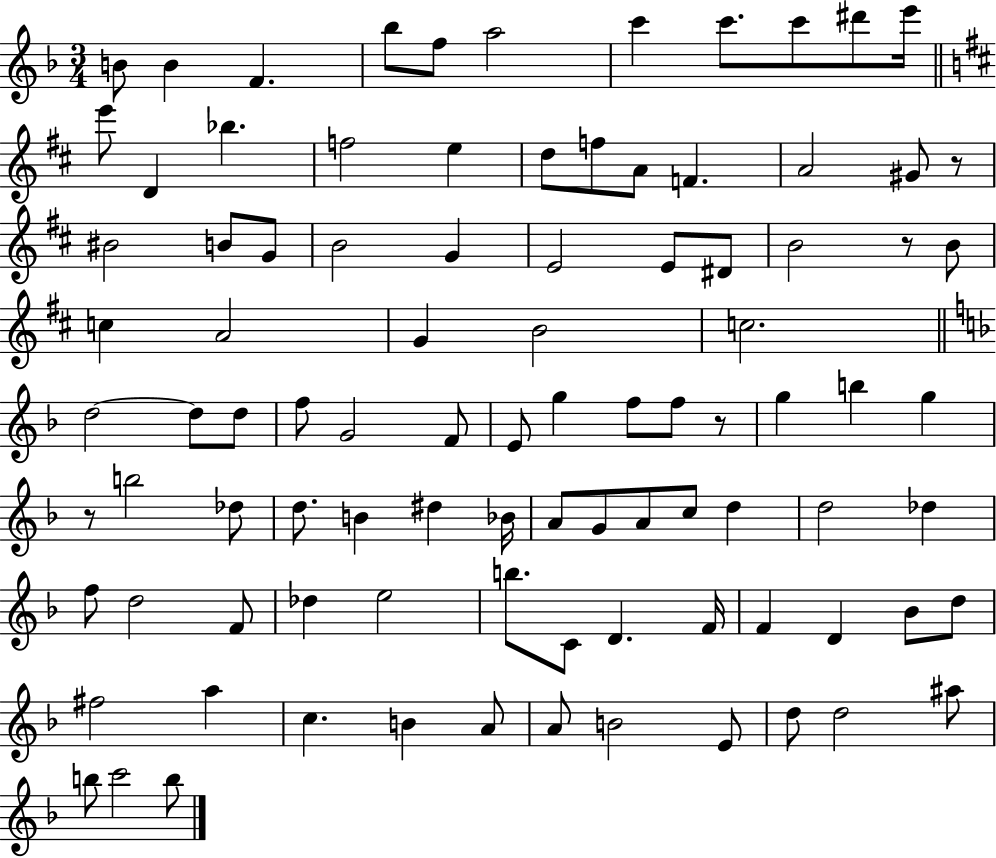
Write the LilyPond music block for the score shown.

{
  \clef treble
  \numericTimeSignature
  \time 3/4
  \key f \major
  b'8 b'4 f'4. | bes''8 f''8 a''2 | c'''4 c'''8. c'''8 dis'''8 e'''16 | \bar "||" \break \key d \major e'''8 d'4 bes''4. | f''2 e''4 | d''8 f''8 a'8 f'4. | a'2 gis'8 r8 | \break bis'2 b'8 g'8 | b'2 g'4 | e'2 e'8 dis'8 | b'2 r8 b'8 | \break c''4 a'2 | g'4 b'2 | c''2. | \bar "||" \break \key f \major d''2~ d''8 d''8 | f''8 g'2 f'8 | e'8 g''4 f''8 f''8 r8 | g''4 b''4 g''4 | \break r8 b''2 des''8 | d''8. b'4 dis''4 bes'16 | a'8 g'8 a'8 c''8 d''4 | d''2 des''4 | \break f''8 d''2 f'8 | des''4 e''2 | b''8. c'8 d'4. f'16 | f'4 d'4 bes'8 d''8 | \break fis''2 a''4 | c''4. b'4 a'8 | a'8 b'2 e'8 | d''8 d''2 ais''8 | \break b''8 c'''2 b''8 | \bar "|."
}